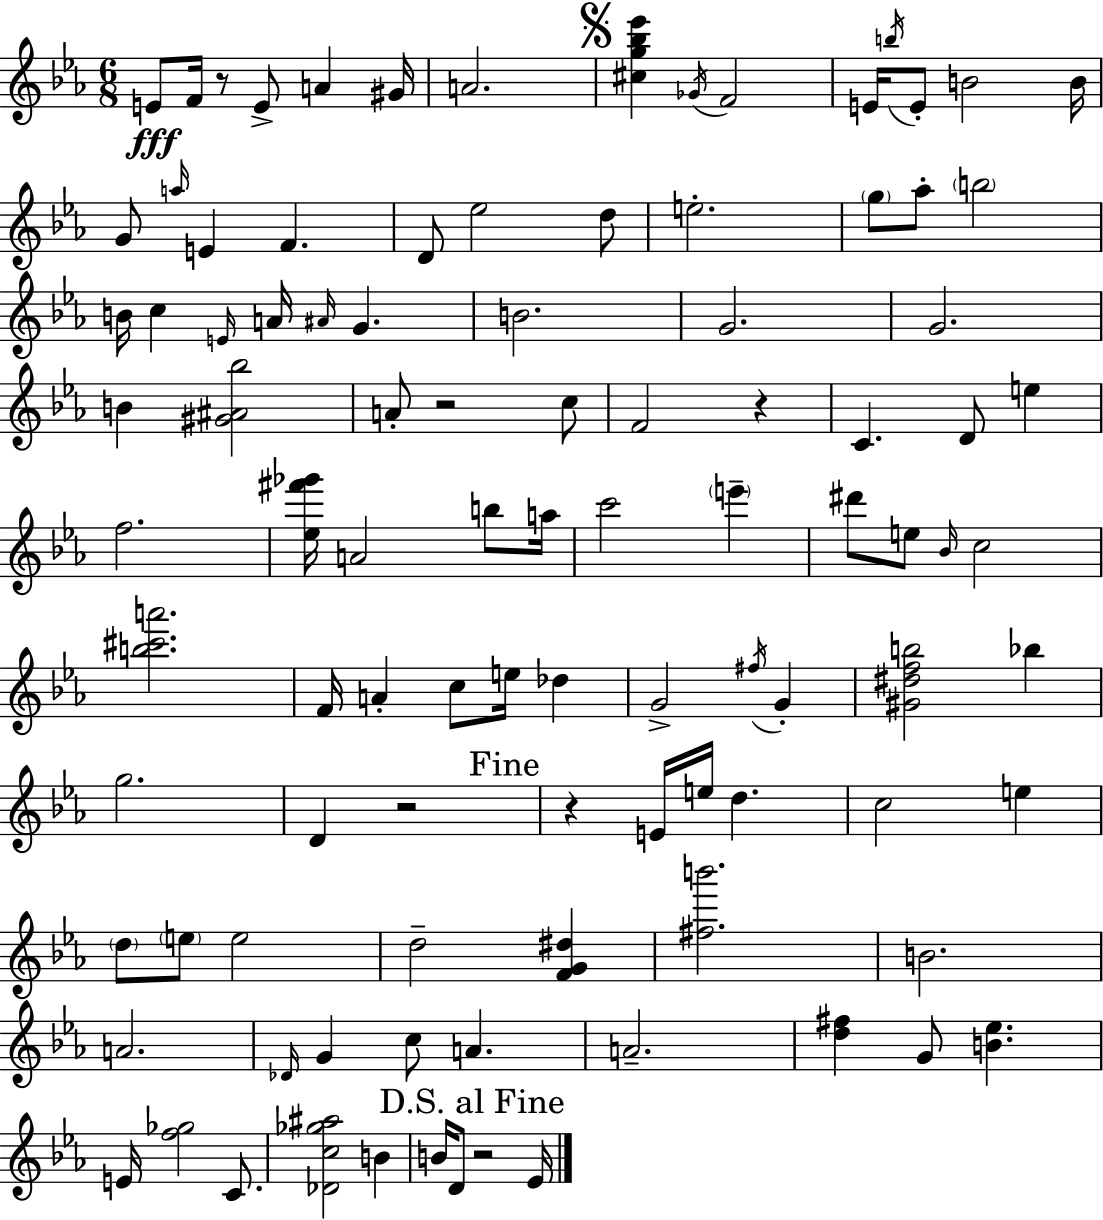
E4/e F4/s R/e E4/e A4/q G#4/s A4/h. [C#5,G5,Bb5,Eb6]/q {Gb4/s} F4/h E4/s {B5/s} E4/e B4/h B4/s G4/e {A5/s} E4/q F4/q. D4/e Eb5/h D5/e E5/h. G5/e Ab5/e B5/h B4/s C5/q {E4/s} A4/s {A#4/s} G4/q. B4/h. G4/h. G4/h. B4/q [G#4,A#4,Bb5]/h A4/e R/h C5/e F4/h R/q C4/q. D4/e E5/q F5/h. [Eb5,F#6,Gb6]/s A4/h B5/e A5/s C6/h E6/q D#6/e E5/e {Bb4/s} C5/h [B5,C#6,A6]/h. F4/s A4/q C5/e E5/s Db5/q G4/h {F#5/s} G4/q [G#4,D#5,F5,B5]/h Bb5/q G5/h. D4/q R/h R/q E4/s E5/s D5/q. C5/h E5/q D5/e E5/e E5/h D5/h [F4,G4,D#5]/q [F#5,B6]/h. B4/h. A4/h. {Db4/s} G4/q C5/e A4/q. A4/h. [D5,F#5]/q G4/e [B4,Eb5]/q. E4/s [F5,Gb5]/h C4/e. [Db4,C5,Gb5,A#5]/h B4/q B4/s D4/e R/h Eb4/s